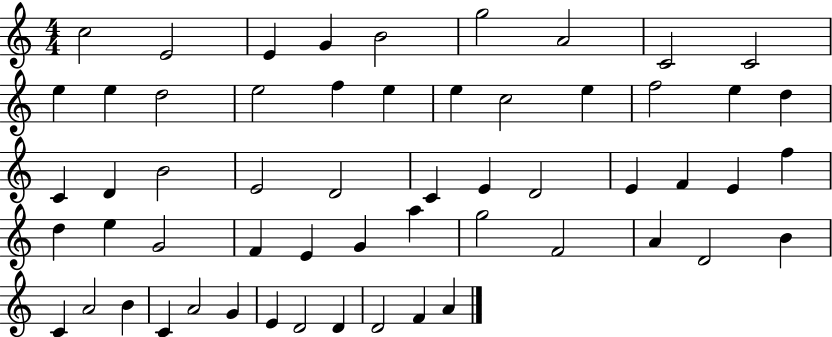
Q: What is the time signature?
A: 4/4